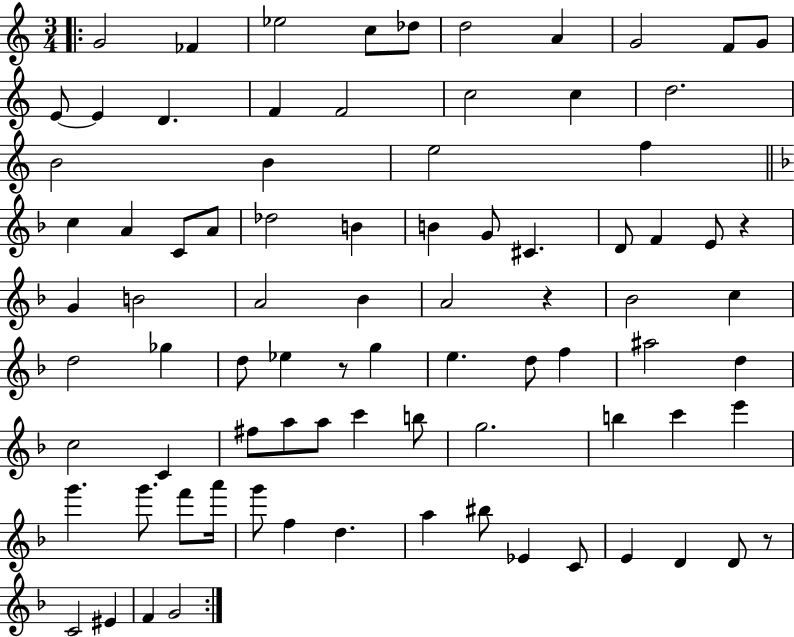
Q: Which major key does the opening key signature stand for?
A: C major